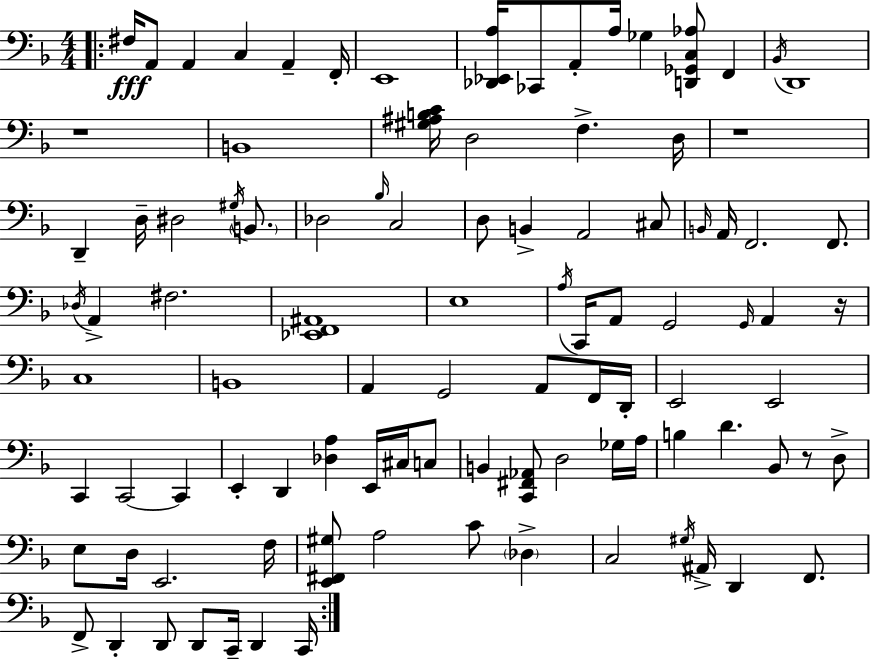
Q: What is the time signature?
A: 4/4